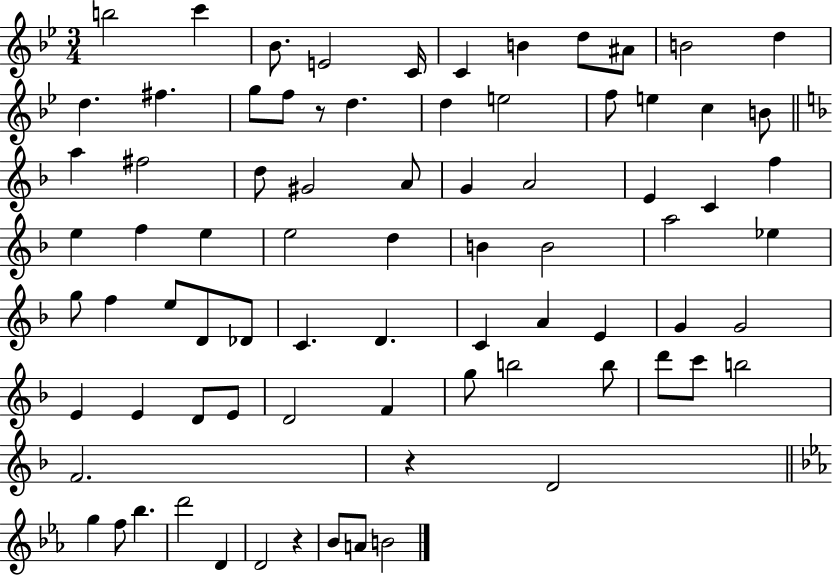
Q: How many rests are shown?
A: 3